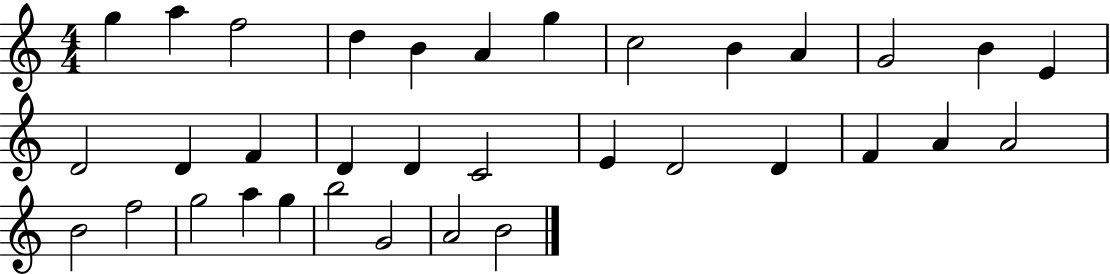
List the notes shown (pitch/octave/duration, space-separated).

G5/q A5/q F5/h D5/q B4/q A4/q G5/q C5/h B4/q A4/q G4/h B4/q E4/q D4/h D4/q F4/q D4/q D4/q C4/h E4/q D4/h D4/q F4/q A4/q A4/h B4/h F5/h G5/h A5/q G5/q B5/h G4/h A4/h B4/h